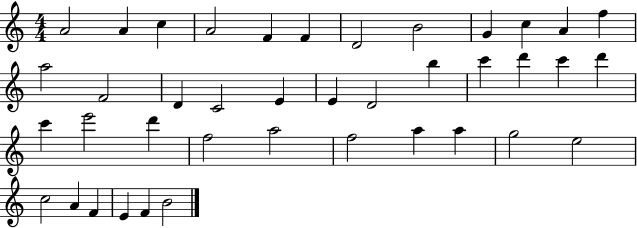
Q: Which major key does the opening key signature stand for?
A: C major